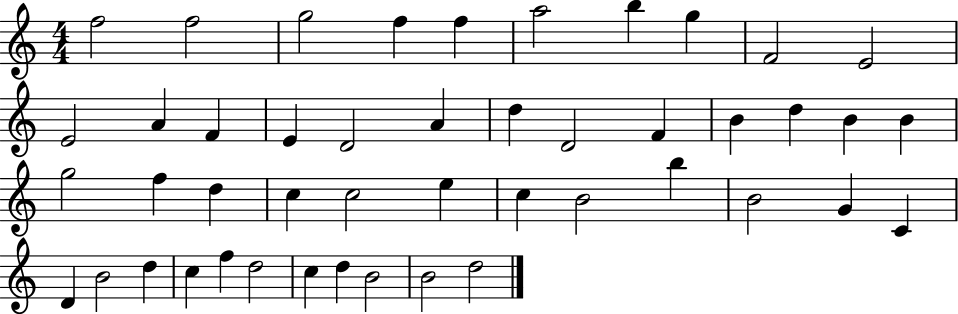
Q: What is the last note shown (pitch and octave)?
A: D5